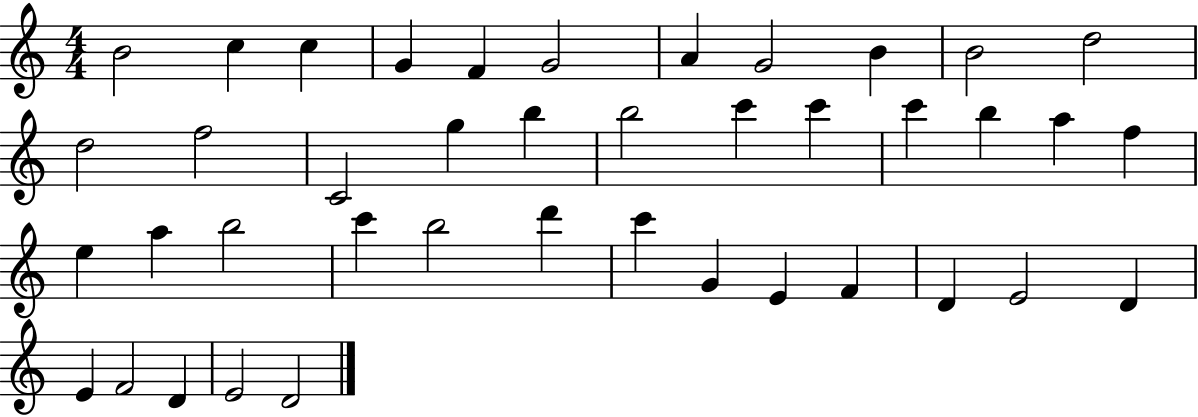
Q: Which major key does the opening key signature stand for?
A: C major